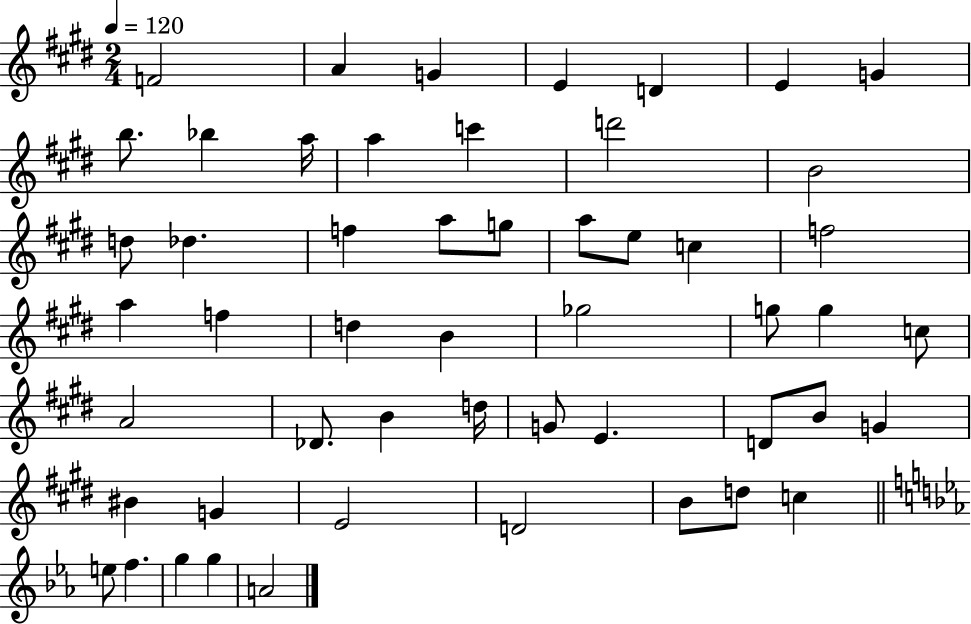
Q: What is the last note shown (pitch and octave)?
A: A4